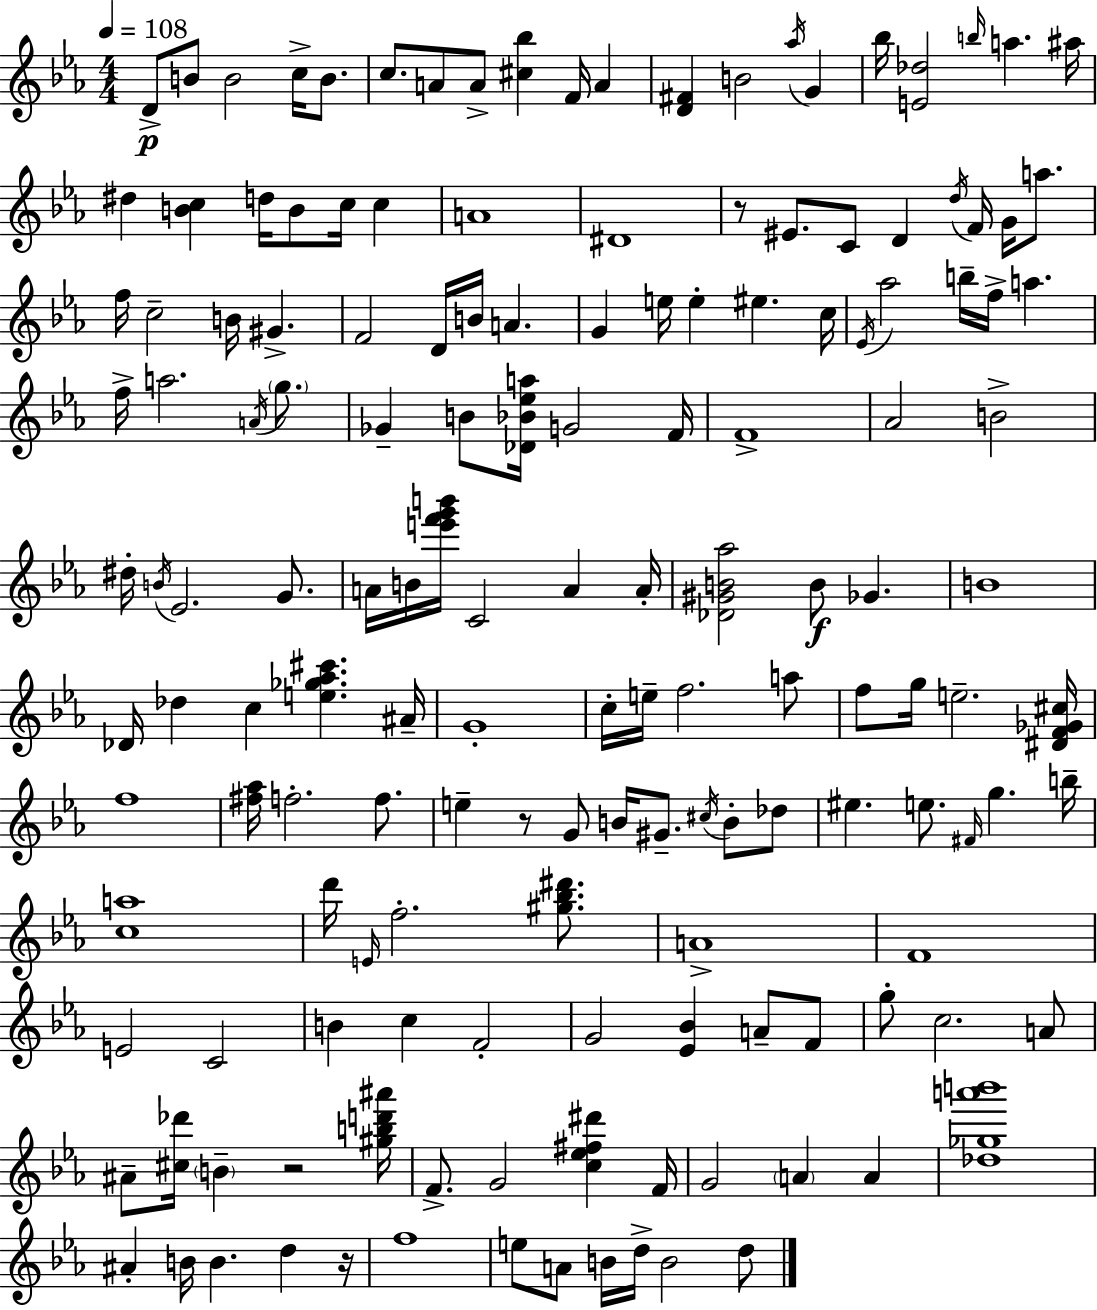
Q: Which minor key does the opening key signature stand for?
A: C minor